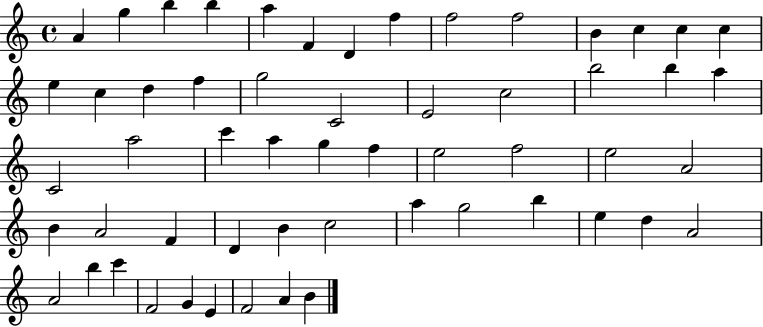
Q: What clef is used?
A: treble